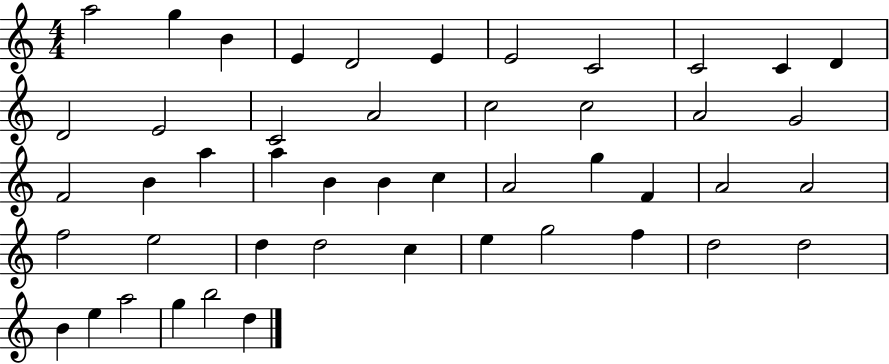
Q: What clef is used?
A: treble